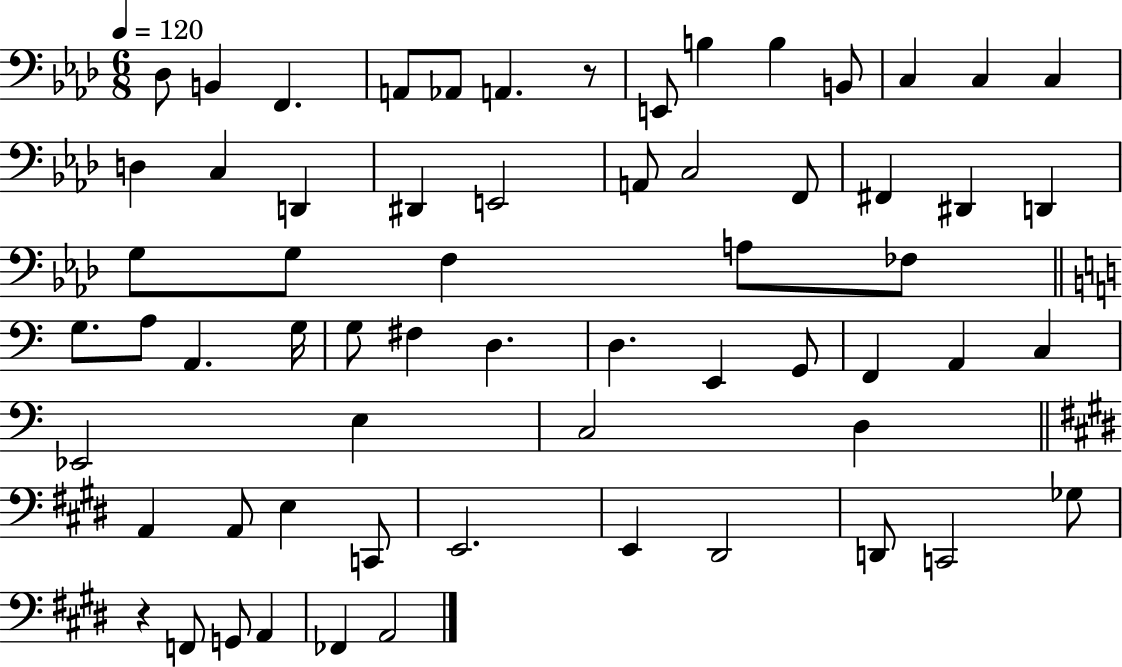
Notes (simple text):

Db3/e B2/q F2/q. A2/e Ab2/e A2/q. R/e E2/e B3/q B3/q B2/e C3/q C3/q C3/q D3/q C3/q D2/q D#2/q E2/h A2/e C3/h F2/e F#2/q D#2/q D2/q G3/e G3/e F3/q A3/e Fb3/e G3/e. A3/e A2/q. G3/s G3/e F#3/q D3/q. D3/q. E2/q G2/e F2/q A2/q C3/q Eb2/h E3/q C3/h D3/q A2/q A2/e E3/q C2/e E2/h. E2/q D#2/h D2/e C2/h Gb3/e R/q F2/e G2/e A2/q Fb2/q A2/h